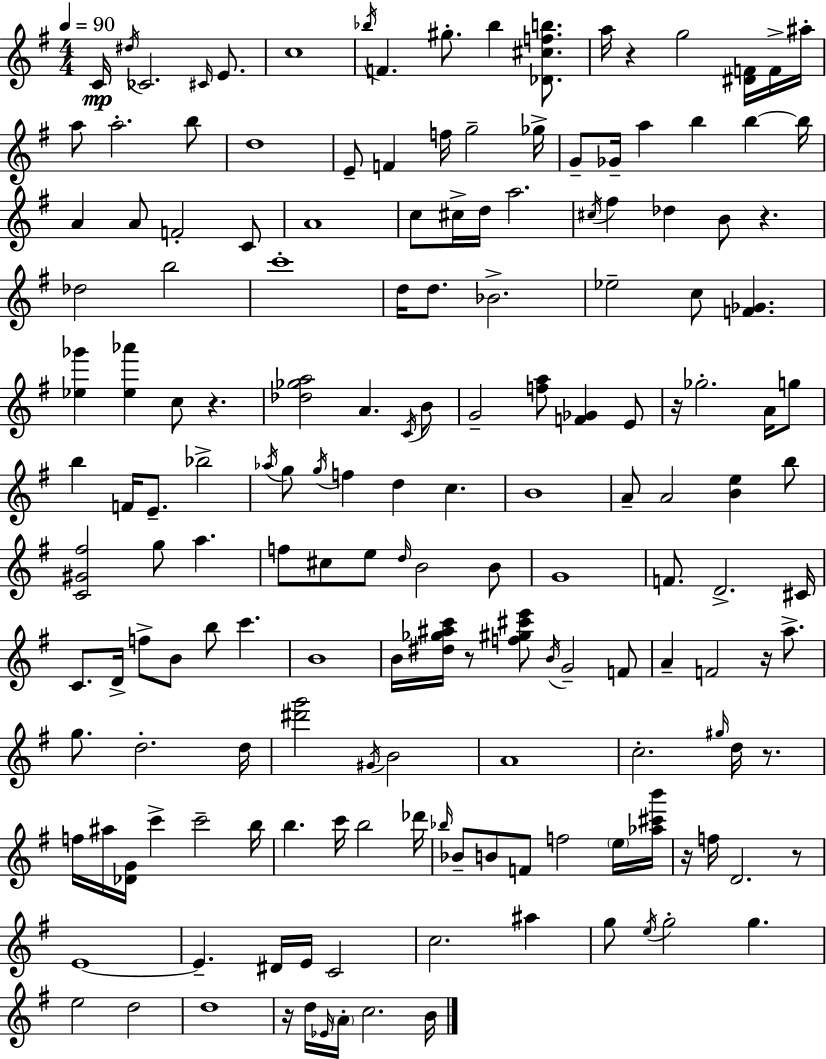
{
  \clef treble
  \numericTimeSignature
  \time 4/4
  \key e \minor
  \tempo 4 = 90
  c'16\mp \acciaccatura { dis''16 } ces'2. \grace { cis'16 } e'8. | c''1 | \acciaccatura { bes''16 } f'4. gis''8.-. bes''4 <des' cis'' f'' b''>8. | a''16 r4 g''2 <dis' f'>16 f'16-> ais''16-. | \break a''8 a''2.-. b''8 | d''1 | e'8-- f'4 f''16 g''2-- ges''16-> | g'8-- ges'16-- a''4 b''4 b''4~ b''16 | \break a'4 a'8 f'2-. c'8 | a'1 | c''8 cis''16-> d''16 a''2. | \acciaccatura { cis''16 } fis''4 des''4 b'8 r4. | \break des''2 b''2 | c'''1-. | d''16 d''8. bes'2.-> | ees''2-- c''8 <f' ges'>4. | \break <ees'' ges'''>4 <ees'' aes'''>4 c''8 r4. | <des'' ges'' a''>2 a'4. \acciaccatura { c'16 } b'8 | g'2-- <f'' a''>8 <f' ges'>4 e'8 | r16 ges''2.-. a'16 g''8 | \break b''4 f'16 e'8.-- bes''2-> | \acciaccatura { aes''16 } g''8 \acciaccatura { g''16 } f''4 d''4 c''4. | b'1 | a'8-- a'2 <b' e''>4 b''8 | \break <c' gis' fis''>2 g''8 a''4. | f''8 cis''8 e''8 \grace { d''16 } b'2 b'8 | g'1 | f'8. d'2.-> cis'16 | \break c'8. d'16-> f''8-> b'8 b''8 c'''4. | b'1 | b'16 <dis'' ges'' ais'' c'''>16 r8 <f'' gis'' cis''' e'''>8 \acciaccatura { b'16 } g'2-- f'8 | a'4-- f'2 r16 a''8.-> | \break g''8. d''2.-. d''16 | <dis''' g'''>2 \acciaccatura { gis'16 } b'2 | a'1 | c''2.-. \grace { gis''16 } d''16 r8. | \break f''16 ais''16 <des' g'>16 c'''4-> c'''2-- b''16 | b''4. c'''16 b''2 des'''16 | \grace { bes''16 } bes'8-- b'8 f'8 f''2 \parenthesize e''16 <aes'' cis''' b'''>16 | r16 f''16 d'2. r8 | \break e'1~ | e'4.-- dis'16 e'16 c'2 | c''2. ais''4 | g''8 \acciaccatura { e''16 } g''2-. g''4. | \break e''2 d''2 | d''1 | r16 d''16 \grace { ees'16 } \parenthesize a'16-. c''2. b'16 | \bar "|."
}